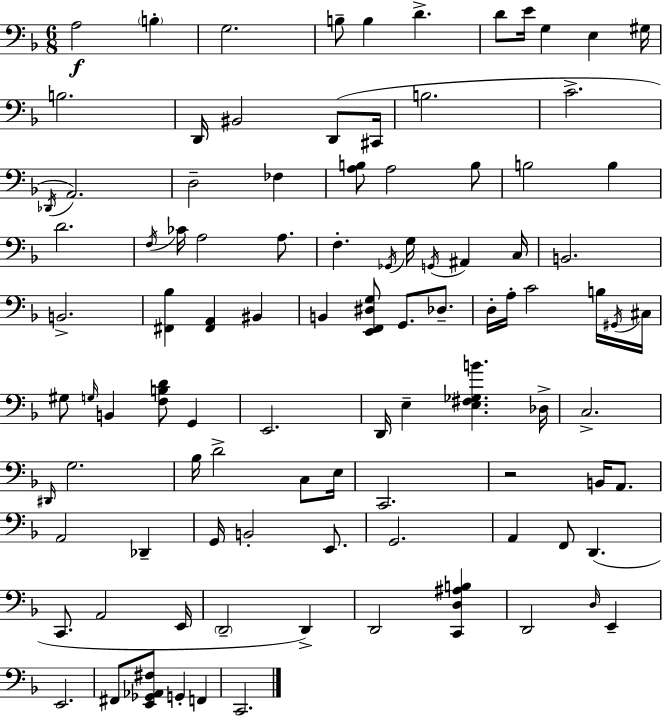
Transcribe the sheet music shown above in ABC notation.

X:1
T:
M:6/8
L:1/8
K:Dm clef=bass
!f!A,4 .=B,2 | G,6 | !tenuto!=B, =B,2 !accent!D3 | D E/2 G,2 E,2 ^G,/2 |
=B,6 | D,,/2 ^B,,4 (D,, ^C,,/2 | =B,6 | !accent!C6 |
{/_D,,/2} A,,6) | !tenuto!D,4 _F,2 | [A,=B,] A,4 =B, | =B,4 =B,2 |
D6 | {/F,/2} _C/2 A,4 A,3/2 | .F,3 {/_G,,/2} =G,/2 {/=G,,/2} ^A,,2 C,/2 | =B,,6 |
!accent!=B,,6 | [^F,,B,]2 [^F,,A,,]2 ^B,,2 | =B,,2 [E,,F,,^D,G,] G,,3/2 !tenuto!_D,3/2 | .D,/2 .A,/2 C4 =B,/2 {/^G,,/2} ^C,/2 |
^G, {=G,/2} =B,,2 [F,=B,D] =G,,2 | E,,6 | D,,/2 !tenuto!E,2 [E,^F,_G,=B]3 !accent!_D,/2 | !accent!C,6 |
{^D,,/2} G,6 | B,/2 !accent!D4 C, E,/2 | C,,6 | z4 =B,,/2 A,,3/2 |
A,,4 !tenuto!_D,,2 | G,,/2 .=B,,4 E,,3/2 | G,,6 | A,,2 F,, (D,,3 |
C,,3/2 A,,4 E,,/2 | !tenuto!D,,4 !accent!D,,2) | D,,4 [C,,D,^A,=B,]2 | D,,4 {D,/2} !tenuto!E,,2 |
E,,6 | ^F,, [E,,_G,,_A,,^F,] .=G,,2 =F,,2 | C,,6 |]